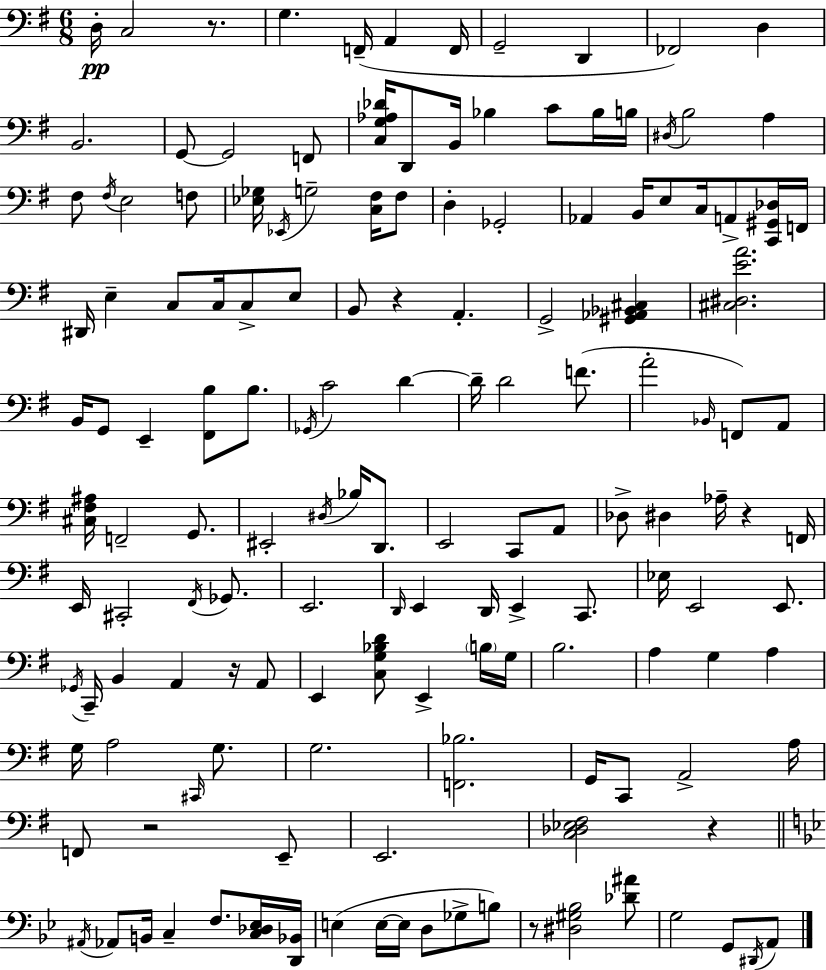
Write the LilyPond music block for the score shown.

{
  \clef bass
  \numericTimeSignature
  \time 6/8
  \key e \minor
  d16-.\pp c2 r8. | g4. f,16--( a,4 f,16 | g,2-- d,4 | fes,2) d4 | \break b,2. | g,8~ g,2 f,8 | <c g aes des'>16 d,8 b,16 bes4 c'8 bes16 b16 | \acciaccatura { dis16 } b2 a4 | \break fis8 \acciaccatura { fis16 } e2 f8 | <ees ges>16 \acciaccatura { ees,16 } g2-- <c fis>16 fis8 | d4-. ges,2-. | aes,4 b,16 e8 c16 a,8-> <c, gis, des>16 f,16 | \break dis,16 e4-- c8 c16 c8-> e8 | b,8 r4 a,4.-. | g,2-> <gis, aes, bes, cis>4 | <cis dis e' a'>2. | \break b,16 g,8 e,4-- <fis, b>8 b8. | \acciaccatura { ges,16 } c'2 d'4~ | d'16-- d'2 f'8.( | a'2-. \grace { bes,16 } f,8) a,8 | \break <cis fis ais>16 f,2-- g,8. | eis,2-. \acciaccatura { dis16 } bes16 d,8. | e,2 c,8 a,8 | des8-> dis4 aes16-- r4 f,16 | \break e,16 cis,2-. \acciaccatura { fis,16 } ges,8. | e,2. | \grace { d,16 } e,4 d,16 e,4-> c,8. | ees16 e,2 e,8. | \break \acciaccatura { ges,16 } c,16-- b,4 a,4 r16 a,8 | e,4 <c g bes d'>8 e,4-> \parenthesize b16 g16 | b2. | a4 g4 a4 | \break g16 a2 \grace { cis,16 } g8. | g2. | <f, bes>2. | g,16 c,8 a,2-> a16 | \break f,8 r2 e,8-- | e,2. | <c des ees fis>2 r4 | \bar "||" \break \key g \minor \acciaccatura { ais,16 } aes,8 b,16 c4-- f8. <c des ees>16 <d, bes,>16 | e4( e16~ e16 d8 ges8-> b8) | r8 <dis gis bes>2 <des' ais'>8 | g2 g,8 \acciaccatura { dis,16 } a,8 | \break \bar "|."
}